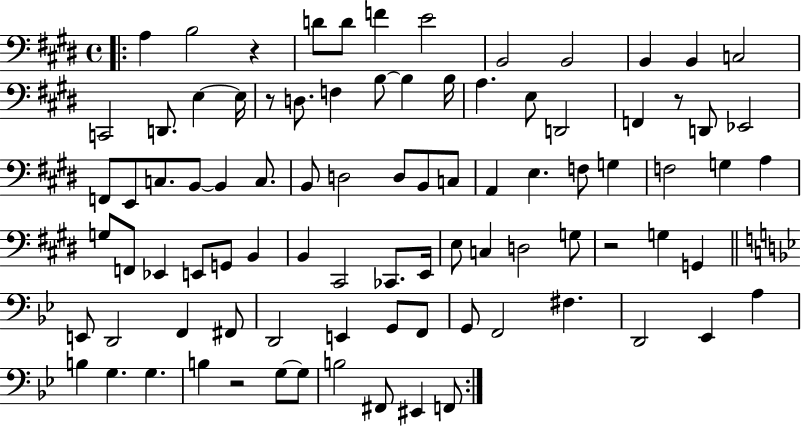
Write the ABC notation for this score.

X:1
T:
M:C
L:1/8
K:E clef=bass
|: A,2 B,4 z2 | =D =D =F2 E4 | B,,4 B,,4 | B,,2 B,,2 =C,4 |
=C,,4 =D,,3/2 E,2- E,/2 | z =D,3/2 =F,2 B,- B,2 B,/2 | A,3 E, =D,,4 | =F,,2 z =D,, _E,,4 |
=F,, E,, =C,3/2 B,,- B,,2 =C,3/2 | B,, =D,4 =D, B,, =C, | A,,2 E,3 =F, =G,2 | =F,4 =G,2 A,2 |
=G, =F,, _E,,2 =E,, =G,, B,,2 | B,,2 C,,4 _C,,3/2 E,,/2 | E, =C,2 =D,4 =G, | z4 =G,2 =G,,2 ||
K:Gm clef=bass
=E,, D,,4 F,,2 ^F,, | D,,4 =E,,2 G,, F,, | G,, F,,4 ^F,3 | D,,4 E,,2 A,2 |
=B,2 G,3 G,3 | =B,2 z4 G,- G, | =B,4 ^F,, ^E,,2 =F,, :|